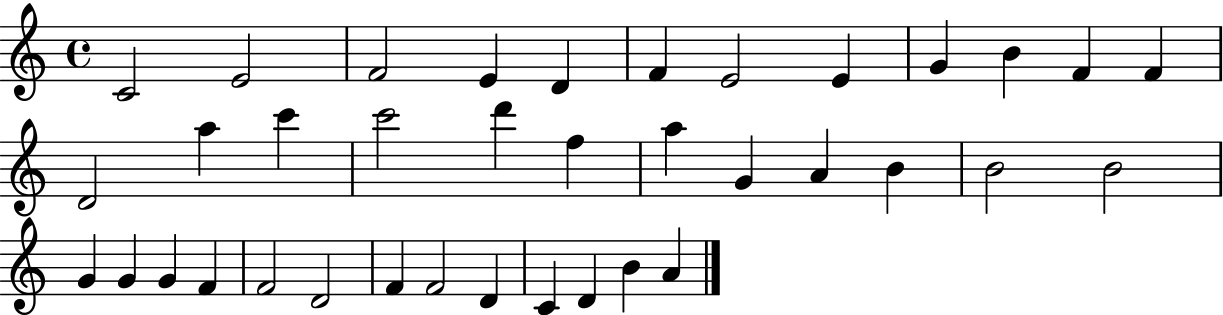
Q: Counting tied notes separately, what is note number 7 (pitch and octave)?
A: E4